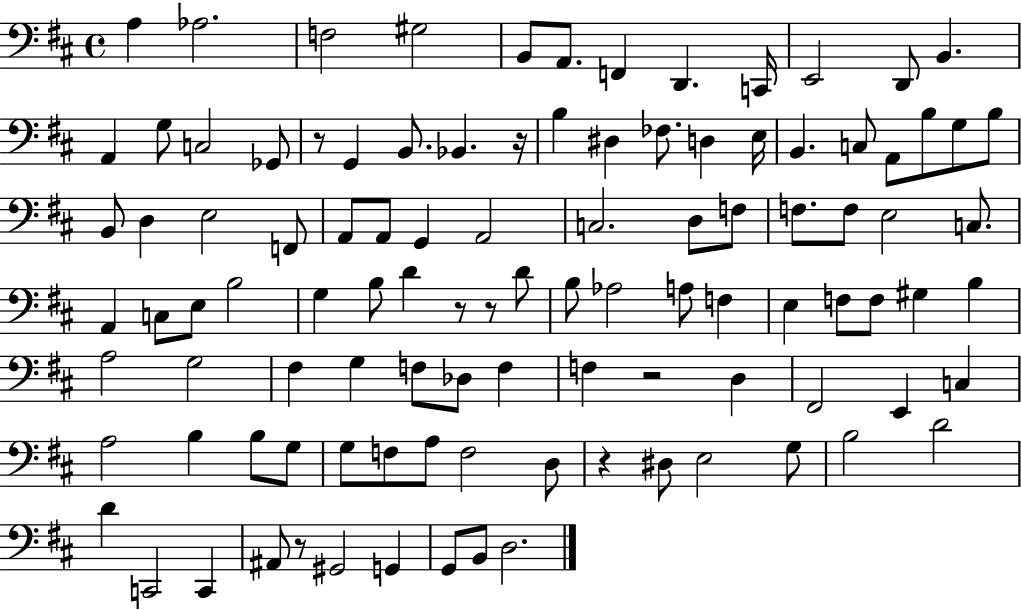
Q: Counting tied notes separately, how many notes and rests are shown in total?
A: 104